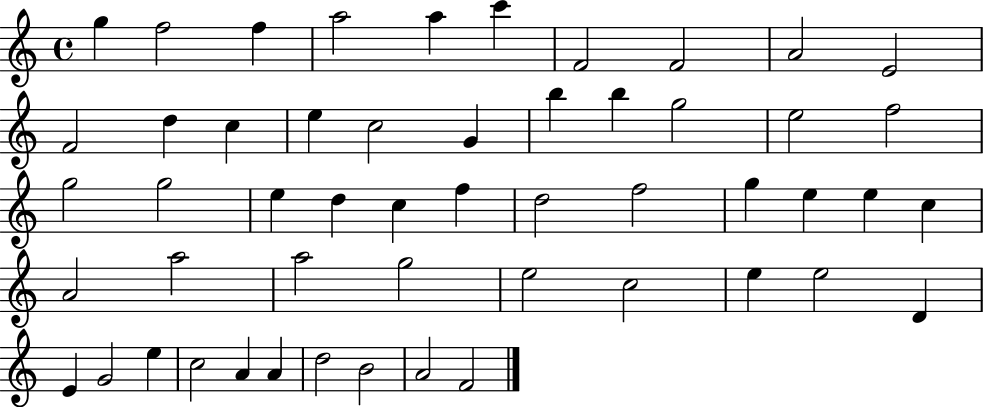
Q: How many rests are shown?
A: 0